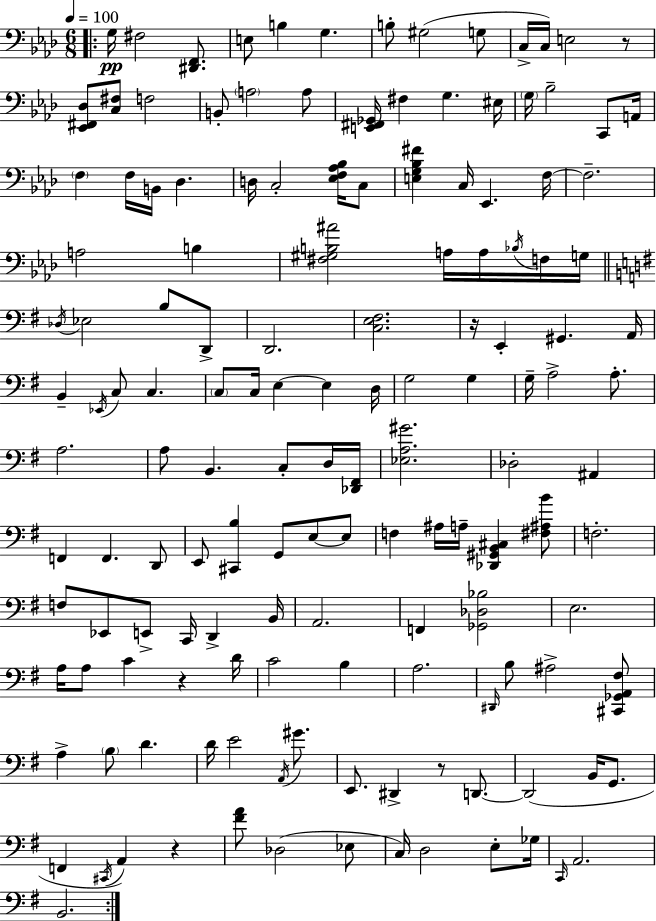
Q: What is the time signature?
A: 6/8